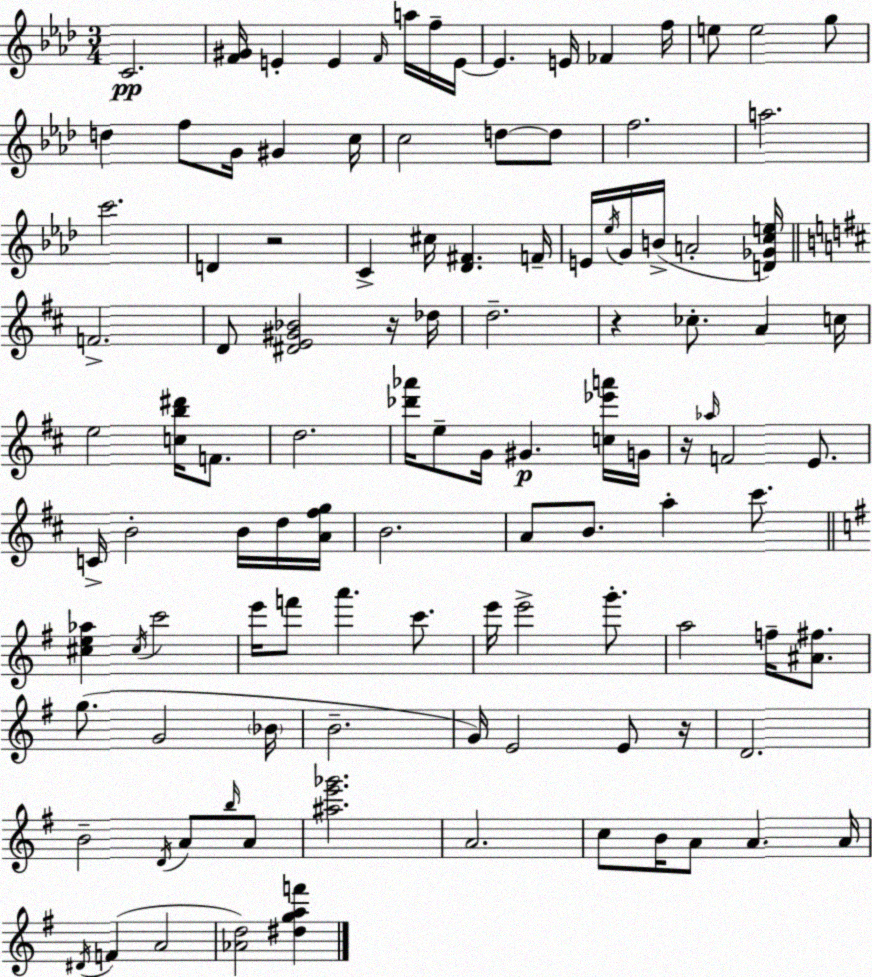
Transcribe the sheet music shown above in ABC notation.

X:1
T:
M:3/4
L:1/8
K:Ab
!pp!C6 | [F^G]/2 .=E2 =E2 {F/2} =a/2 !tenuto!f/2 =E/2- | =E3 =E/2 _F2 =f/2 | =e =e4 g |
=d2 f G/2 ^G2 c/2 | c4 =d- =d | f6 | =a6 |
c'6 | =D2 z4 | !accent!C2 ^c/2 [D^F]3 !tenuto!=F/2 | =E/2 {/_e/2} G/2 (!accent!=B/2 .=A4 [=D_Gc=e]/2) ||
K:D
!accent!=F6 | D [^DE^G_B]4 z/2 _d/2 | !tenuto!d6 | z2 ._c3/2 A2 =c/2 |
e4 [=cb^d']/2 =F3/2 | d6 | [_d'_a']/2 !tenuto!e G/2 !p!^G3 [=c_e'=a']/2 =G/2 | z/2 {_a/2} =F4 E3/2 |
!accent!=C/2 .B4 B/2 d/2 [Afg]/2 | B6 | A B3/2 .a2 c'3/2 ||
K:Em
[^ce_a]2 {/^c/2} =c'4 | e'/2 =f' a'3 c'3/2 | e'/2 !accent!e'4 .g'3/2 | a4 !tenuto!=f/2 [^A^f]3/2 |
(g3/2 G4 _B/2 | !tenuto!B6 | G/2) E4 E z/2 | D6 |
!tenuto!B4 {/D/2} A {b/2} A | [^ae'_g']6 | A6 | c B/2 A A3 A/2 |
{/^D/2} (=F2 A4 | [_Ad]4) [^dg=a=f']2 |]